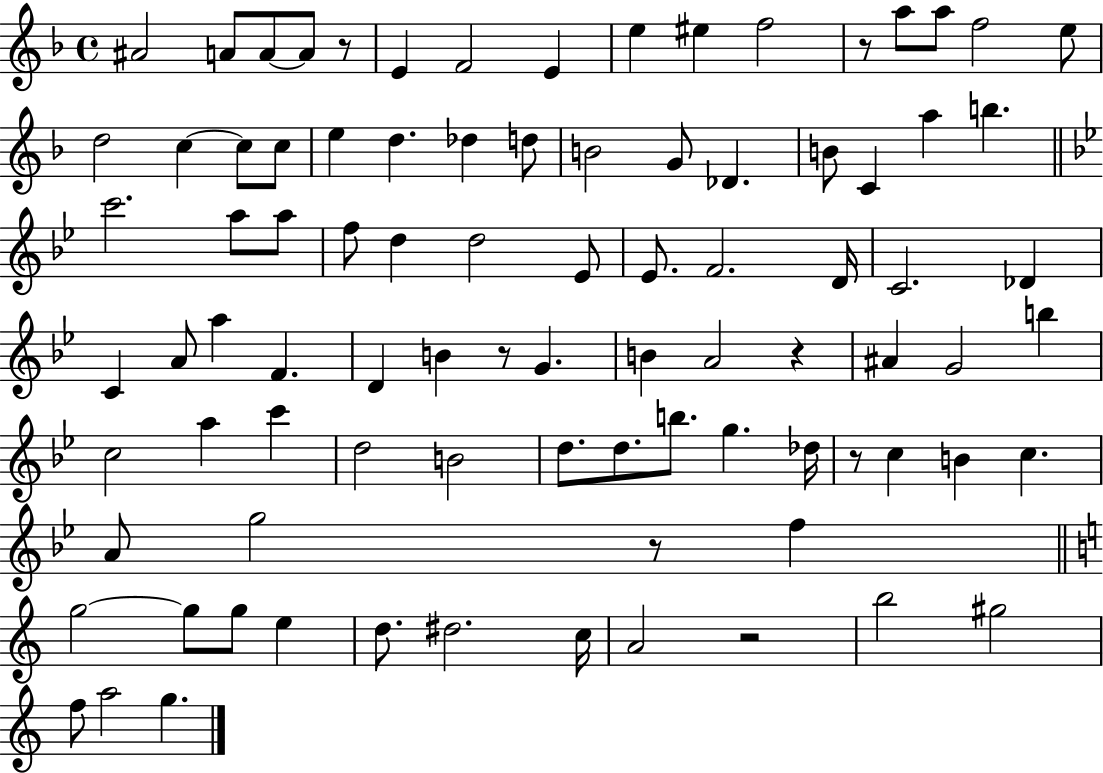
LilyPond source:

{
  \clef treble
  \time 4/4
  \defaultTimeSignature
  \key f \major
  ais'2 a'8 a'8~ a'8 r8 | e'4 f'2 e'4 | e''4 eis''4 f''2 | r8 a''8 a''8 f''2 e''8 | \break d''2 c''4~ c''8 c''8 | e''4 d''4. des''4 d''8 | b'2 g'8 des'4. | b'8 c'4 a''4 b''4. | \break \bar "||" \break \key bes \major c'''2. a''8 a''8 | f''8 d''4 d''2 ees'8 | ees'8. f'2. d'16 | c'2. des'4 | \break c'4 a'8 a''4 f'4. | d'4 b'4 r8 g'4. | b'4 a'2 r4 | ais'4 g'2 b''4 | \break c''2 a''4 c'''4 | d''2 b'2 | d''8. d''8. b''8. g''4. des''16 | r8 c''4 b'4 c''4. | \break a'8 g''2 r8 f''4 | \bar "||" \break \key a \minor g''2~ g''8 g''8 e''4 | d''8. dis''2. c''16 | a'2 r2 | b''2 gis''2 | \break f''8 a''2 g''4. | \bar "|."
}